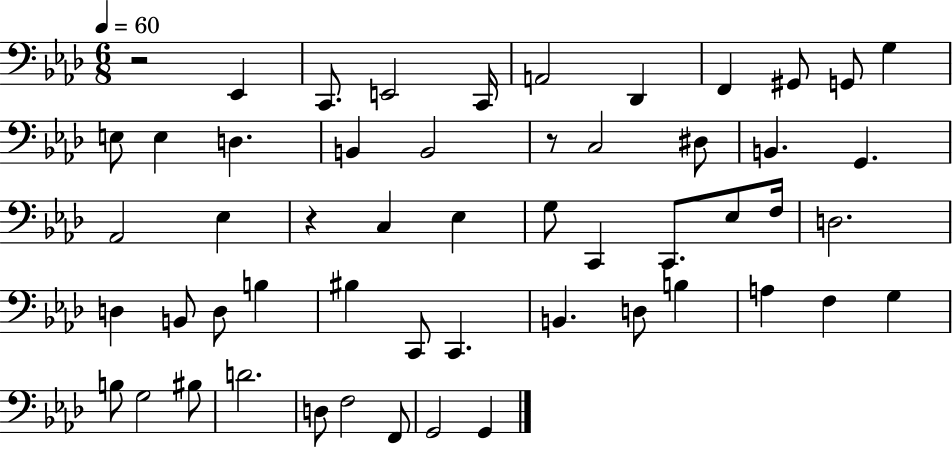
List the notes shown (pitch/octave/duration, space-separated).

R/h Eb2/q C2/e. E2/h C2/s A2/h Db2/q F2/q G#2/e G2/e G3/q E3/e E3/q D3/q. B2/q B2/h R/e C3/h D#3/e B2/q. G2/q. Ab2/h Eb3/q R/q C3/q Eb3/q G3/e C2/q C2/e. Eb3/e F3/s D3/h. D3/q B2/e D3/e B3/q B#3/q C2/e C2/q. B2/q. D3/e B3/q A3/q F3/q G3/q B3/e G3/h B#3/e D4/h. D3/e F3/h F2/e G2/h G2/q